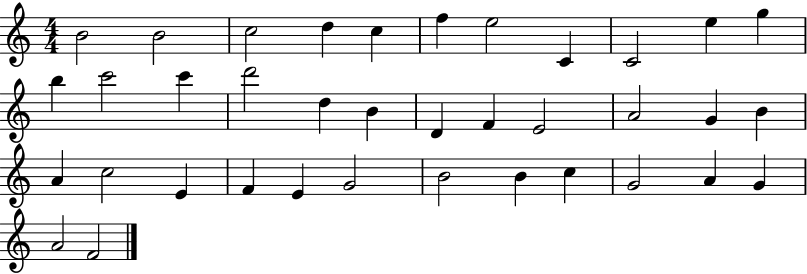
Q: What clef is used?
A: treble